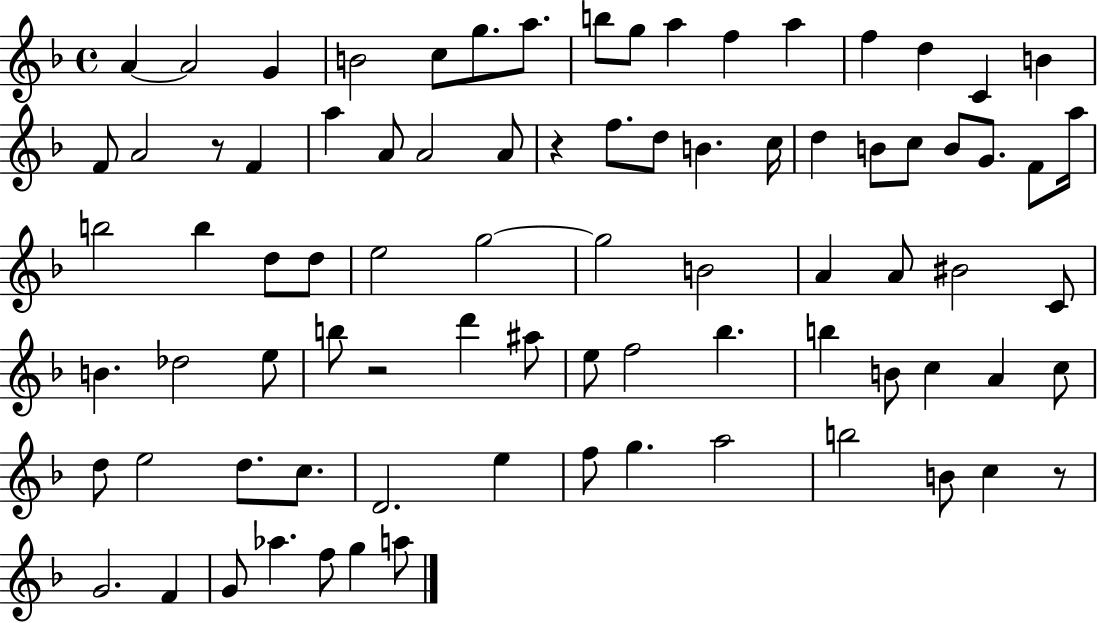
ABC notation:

X:1
T:
M:C
L:1/8
K:F
A2- A4 G2 | =B4 c g3/2 a3/2 | =b g a2 f2 a2 | f2 d2 C2 =B2 |
F A4 z F2 | a2 A A4 A | z2 f3/2 d =B3 c/2 | d2 =B c =B G3/2 F a/2 |
=b4 =b2 d d | e4 g4- | g4 =B4 | A2 A ^B4 C |
=B3 _d4 e | =b z4 d'2 ^a | e f4 b3 | =b2 =B c2 A2 c |
d e4 d3/2 c3/2 | D6 e2 | f g3 a4 | =b4 =B c2 z |
G6 F2 | G _a3 f g2 =a |]